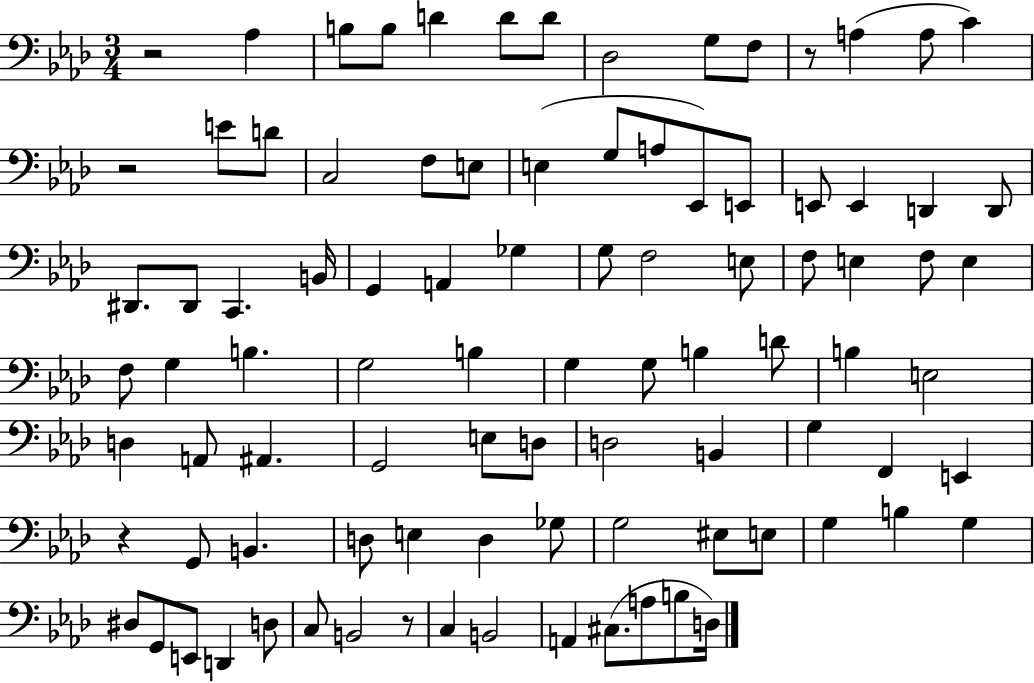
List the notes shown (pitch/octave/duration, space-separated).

R/h Ab3/q B3/e B3/e D4/q D4/e D4/e Db3/h G3/e F3/e R/e A3/q A3/e C4/q R/h E4/e D4/e C3/h F3/e E3/e E3/q G3/e A3/e Eb2/e E2/e E2/e E2/q D2/q D2/e D#2/e. D#2/e C2/q. B2/s G2/q A2/q Gb3/q G3/e F3/h E3/e F3/e E3/q F3/e E3/q F3/e G3/q B3/q. G3/h B3/q G3/q G3/e B3/q D4/e B3/q E3/h D3/q A2/e A#2/q. G2/h E3/e D3/e D3/h B2/q G3/q F2/q E2/q R/q G2/e B2/q. D3/e E3/q D3/q Gb3/e G3/h E#3/e E3/e G3/q B3/q G3/q D#3/e G2/e E2/e D2/q D3/e C3/e B2/h R/e C3/q B2/h A2/q C#3/e. A3/e B3/e D3/s